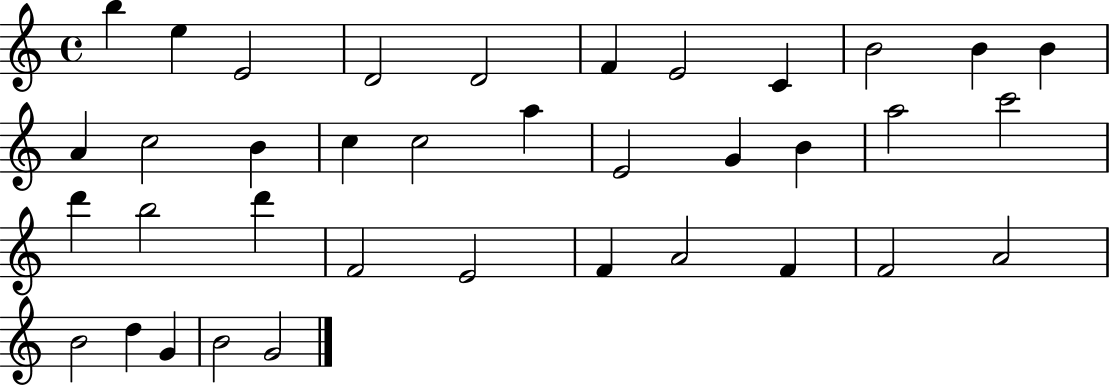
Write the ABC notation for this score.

X:1
T:
M:C
L:1/8
K:C
b2 e2 E4 | D4 D4 | F2 E4 C2 | B4 B2 B2 |
A2 c4 B2 | c2 c4 a2 | E4 G2 B2 | a4 c'4 |
d'2 b4 d'2 | F4 E4 | F2 A4 F2 | F4 A4 |
B4 d2 G2 | B4 G4 |]